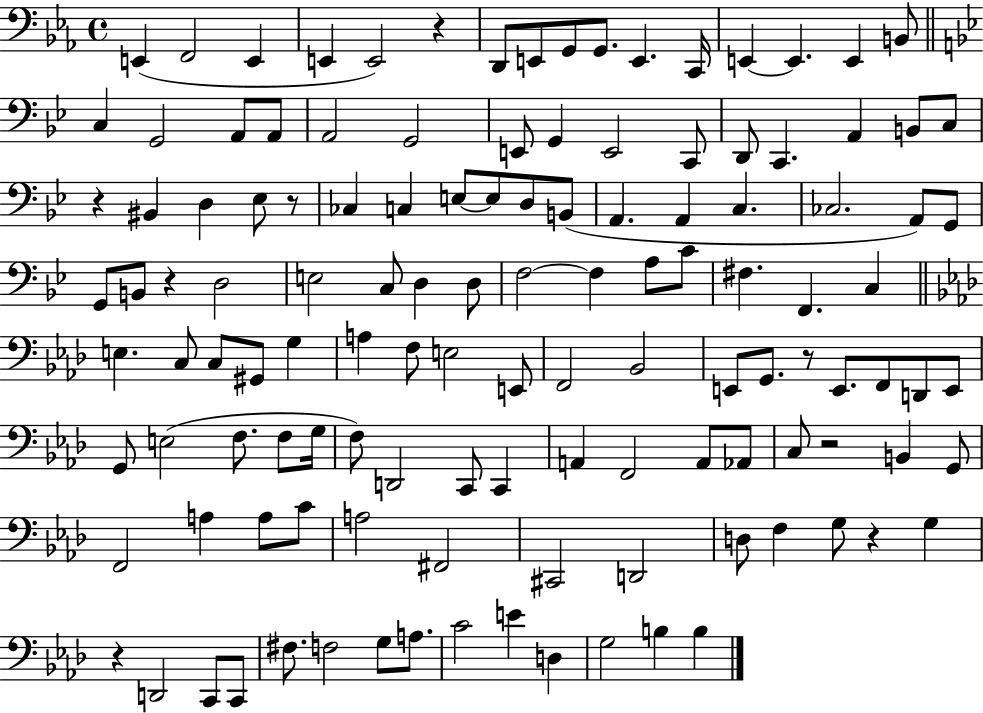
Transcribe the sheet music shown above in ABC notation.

X:1
T:
M:C
L:1/8
K:Eb clef=bass
(=E,,2 F,,4 =E,,2 | =E,,2 =E,,4) z2 | D,, =E,, G,, G,,3/2 =E,,3 C,,/2 | =E,,2- =E,,3 =E,,2 =B,, ||
K:Bb clef=bass
C,2 G,,4 A,, A,, | A,,4 G,,4 | =E,, G,,2 =E,,4 C,, | D,, C,,3 A,,2 =B,, C, |
z2 ^B,,2 D,2 E, z | _C,2 =C,2 =E,- =E, D, (=B,, | A,,3 A,,2 C,3 | _C,6 A,,) G,, |
G,, =B,, z2 D,4 | =E,4 C, D,2 D, | F,4- F,2 A, C | ^F,3 =F,,3 C,2 ||
K:Fm clef=bass
=E,3 C, C, ^G,, =G,2 | =A,2 F, =E,4 =E,, | F,,4 B,,4 | =E,, G,,3/2 z =E,,3/2 F,, =D,, =E,, |
G,, (=E,4 F,3/2 F, G,/2 | F,) =D,,4 C,, C,,2 | =A,,2 F,,4 =A,, _A,, | C, z4 =B,,2 G,, |
F,,4 =A,2 =A, C | =A,4 ^F,,4 | ^C,,4 =D,,4 | =D, F,2 G, z2 G,2 |
z2 =D,,4 C,, C,, | ^F,3/2 =F,4 G, =A,3/2 | C4 =E2 =D,2 | G,4 =B,2 =B,2 |]